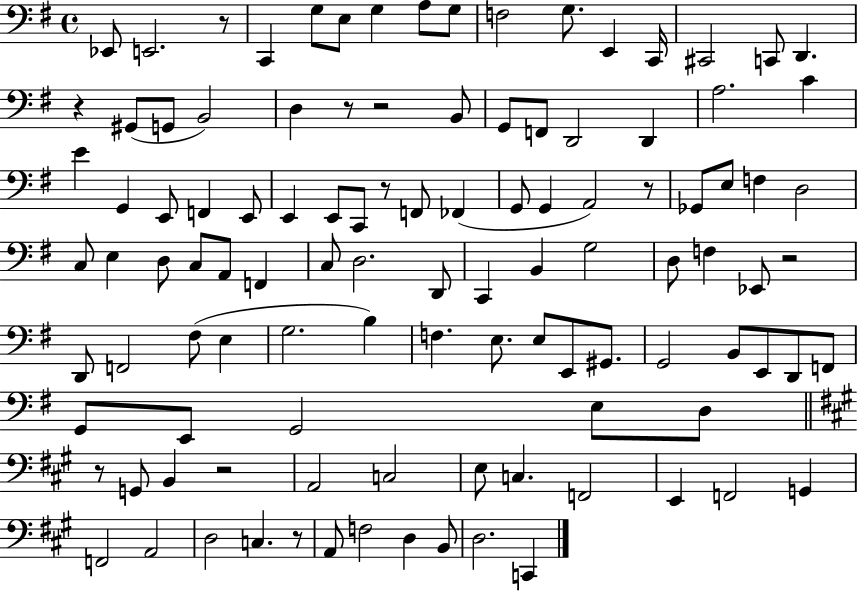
Eb2/e E2/h. R/e C2/q G3/e E3/e G3/q A3/e G3/e F3/h G3/e. E2/q C2/s C#2/h C2/e D2/q. R/q G#2/e G2/e B2/h D3/q R/e R/h B2/e G2/e F2/e D2/h D2/q A3/h. C4/q E4/q G2/q E2/e F2/q E2/e E2/q E2/e C2/e R/e F2/e Fb2/q G2/e G2/q A2/h R/e Gb2/e E3/e F3/q D3/h C3/e E3/q D3/e C3/e A2/e F2/q C3/e D3/h. D2/e C2/q B2/q G3/h D3/e F3/q Eb2/e R/h D2/e F2/h F#3/e E3/q G3/h. B3/q F3/q. E3/e. E3/e E2/e G#2/e. G2/h B2/e E2/e D2/e F2/e G2/e E2/e G2/h E3/e D3/e R/e G2/e B2/q R/h A2/h C3/h E3/e C3/q. F2/h E2/q F2/h G2/q F2/h A2/h D3/h C3/q. R/e A2/e F3/h D3/q B2/e D3/h. C2/q